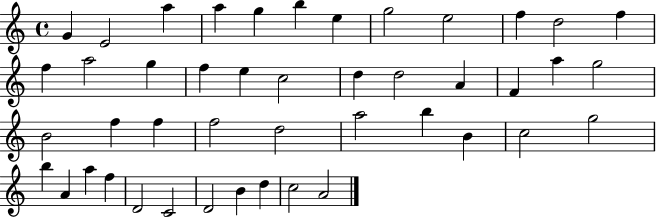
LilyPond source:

{
  \clef treble
  \time 4/4
  \defaultTimeSignature
  \key c \major
  g'4 e'2 a''4 | a''4 g''4 b''4 e''4 | g''2 e''2 | f''4 d''2 f''4 | \break f''4 a''2 g''4 | f''4 e''4 c''2 | d''4 d''2 a'4 | f'4 a''4 g''2 | \break b'2 f''4 f''4 | f''2 d''2 | a''2 b''4 b'4 | c''2 g''2 | \break b''4 a'4 a''4 f''4 | d'2 c'2 | d'2 b'4 d''4 | c''2 a'2 | \break \bar "|."
}